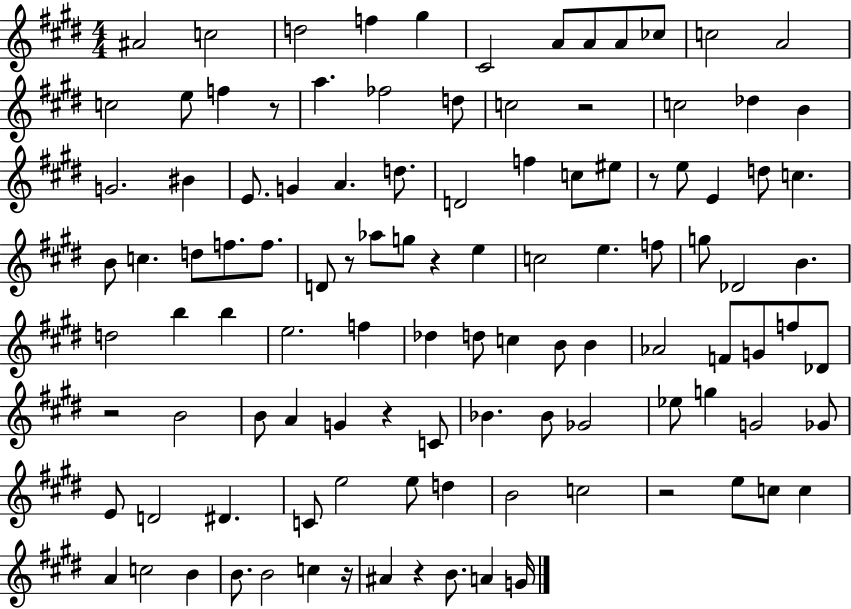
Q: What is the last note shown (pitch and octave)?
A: G4